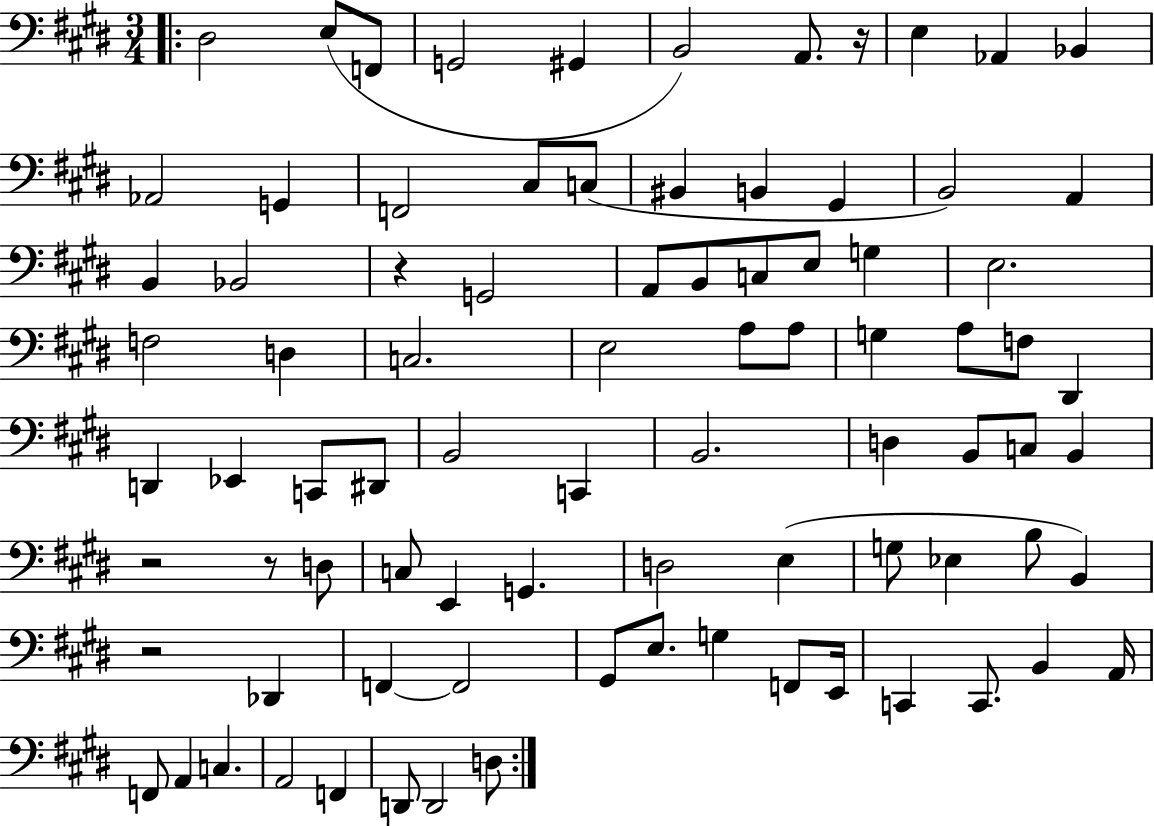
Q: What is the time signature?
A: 3/4